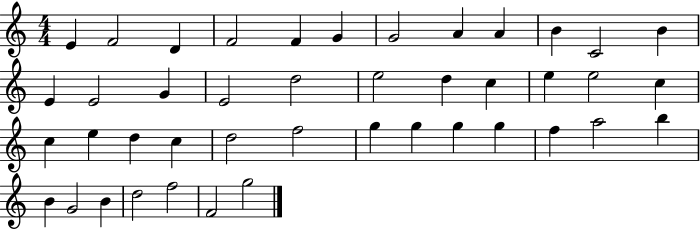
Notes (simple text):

E4/q F4/h D4/q F4/h F4/q G4/q G4/h A4/q A4/q B4/q C4/h B4/q E4/q E4/h G4/q E4/h D5/h E5/h D5/q C5/q E5/q E5/h C5/q C5/q E5/q D5/q C5/q D5/h F5/h G5/q G5/q G5/q G5/q F5/q A5/h B5/q B4/q G4/h B4/q D5/h F5/h F4/h G5/h